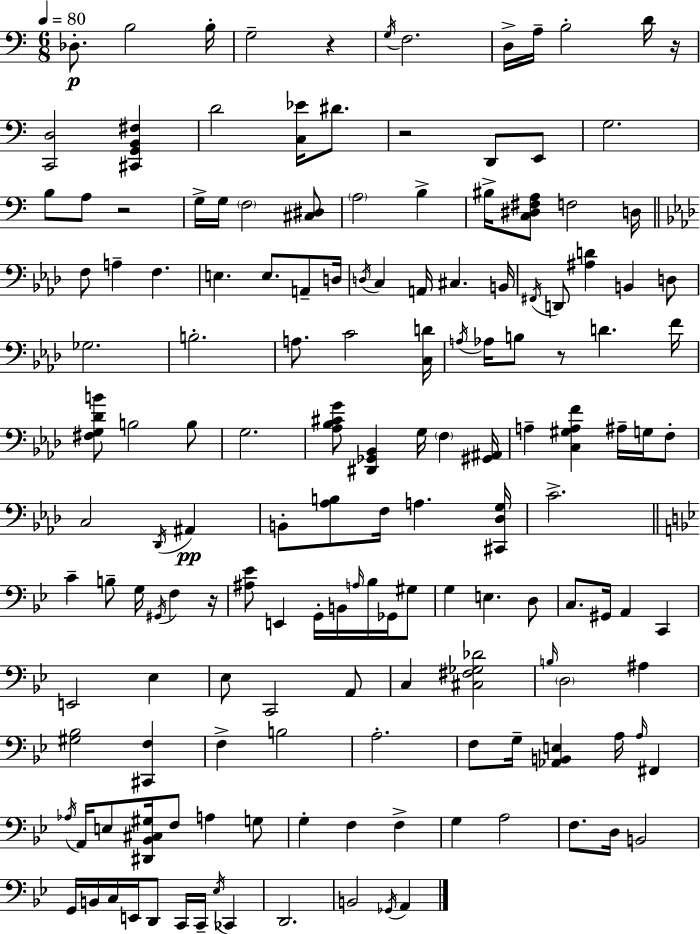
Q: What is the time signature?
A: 6/8